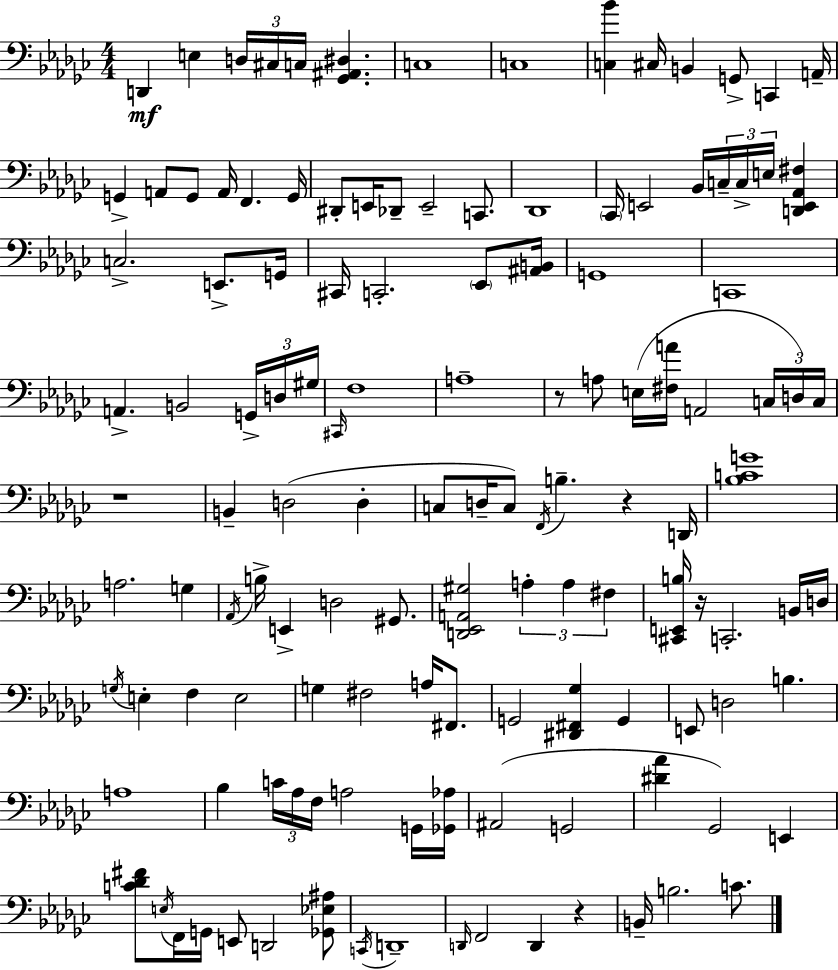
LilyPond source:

{
  \clef bass
  \numericTimeSignature
  \time 4/4
  \key ees \minor
  d,4\mf e4 \tuplet 3/2 { d16 cis16 c16 } <ges, ais, dis>4. | c1 | c1 | <c bes'>4 cis16 b,4 g,8-> c,4 a,16-- | \break g,4-> a,8 g,8 a,16 f,4. g,16 | dis,8-. e,16 des,8-- e,2-- c,8. | des,1 | \parenthesize ces,16 e,2 bes,16 \tuplet 3/2 { c16-- c16-> e16 } <d, e, aes, fis>4 | \break c2.-> e,8.-> g,16 | cis,16 c,2.-. \parenthesize ees,8 <ais, b,>16 | g,1 | c,1 | \break a,4.-> b,2 \tuplet 3/2 { g,16-> d16 gis16 } | \grace { cis,16 } f1 | a1-- | r8 a8 e16( <fis a'>16 a,2 \tuplet 3/2 { c16 d16) c16 } | \break r1 | b,4-- d2( d4-. | c8 d16-- c8) \acciaccatura { f,16 } b4.-- r4 d,16 | <bes c' g'>1 | \break a2. g4 | \acciaccatura { aes,16 } b16-> e,4-> d2 gis,8. | <d, ees, a, gis>2 \tuplet 3/2 { a4-. a4 fis4 } | <cis, e, b>16 r16 c,2.-. b,16 d16 | \break \acciaccatura { g16 } e4-. f4 e2 | g4 fis2 a16 fis,8. | g,2 <dis, fis, ges>4 g,4 | e,8 d2 b4. | \break a1 | bes4 \tuplet 3/2 { c'16 aes16 f16 } a2 g,16 <ges, aes>16 | ais,2( g,2 | <dis' aes'>4 ges,2) e,4 | \break <c' des' fis'>8 \acciaccatura { e16 } f,16 g,16 e,8 d,2 <ges, ees ais>8 | \acciaccatura { c,16 } d,1-- | \grace { d,16 } f,2 d,4 r4 | b,16-- b2. c'8. | \break \bar "|."
}